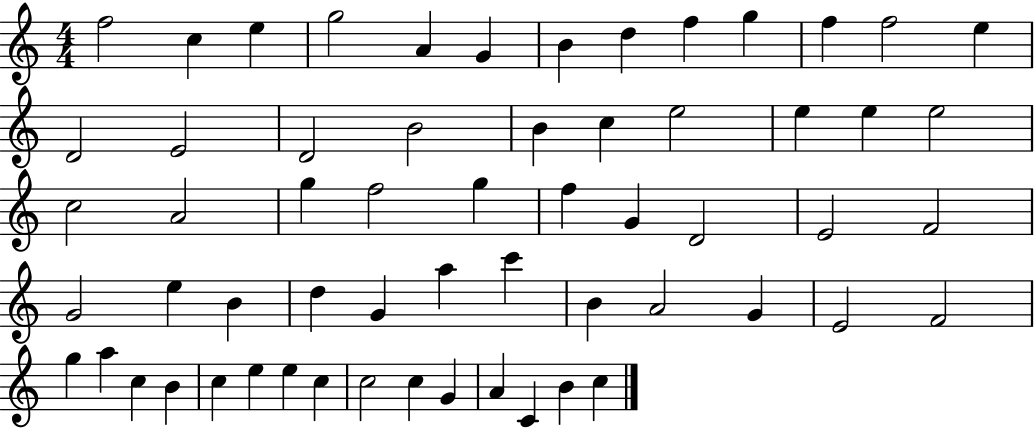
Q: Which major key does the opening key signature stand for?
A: C major